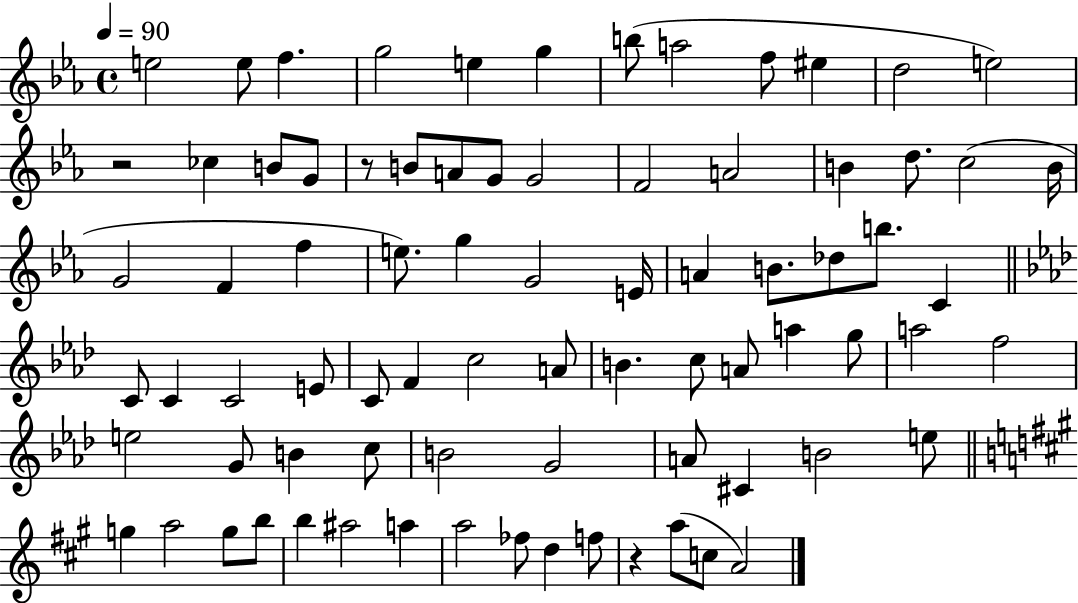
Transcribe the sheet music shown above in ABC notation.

X:1
T:
M:C
L:1/8
Q:1/4=90
K:Eb
=e4 =e f3 | g4 =e2 g2 | (=b =a4 f ^e2 | d4 =e4) |
z4 _c2 =B G | z =B =A G G4 | F4 =A4 | =B2 d3/2 (c4 =B/2 |
G4 F2 f2 | =e3/2) g2 G4 =E/2 | =A2 =B3/2 _d =b3/2 C2 ||
K:Ab
C C2 C4 =E | C F2 c4 =A | =B3 c =A =a2 g | =a4 f4 |
=e4 G =B2 c | =B4 G4 | =A ^C2 =B4 =e ||
K:A
=g2 a4 =g b | b2 ^a4 =a2 | a4 _f d2 =f | z2 (a =c A4) |]